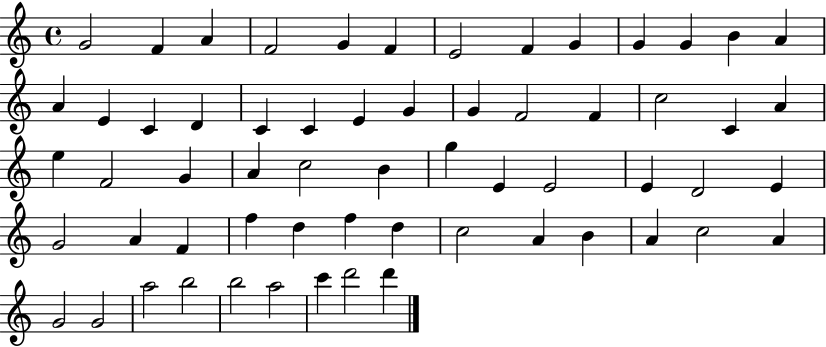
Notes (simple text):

G4/h F4/q A4/q F4/h G4/q F4/q E4/h F4/q G4/q G4/q G4/q B4/q A4/q A4/q E4/q C4/q D4/q C4/q C4/q E4/q G4/q G4/q F4/h F4/q C5/h C4/q A4/q E5/q F4/h G4/q A4/q C5/h B4/q G5/q E4/q E4/h E4/q D4/h E4/q G4/h A4/q F4/q F5/q D5/q F5/q D5/q C5/h A4/q B4/q A4/q C5/h A4/q G4/h G4/h A5/h B5/h B5/h A5/h C6/q D6/h D6/q